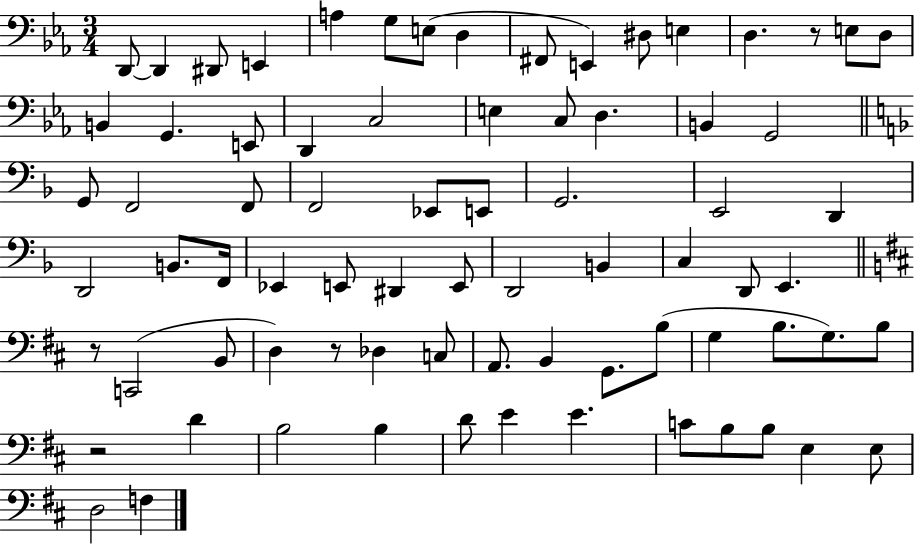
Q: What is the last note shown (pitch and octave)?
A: F3